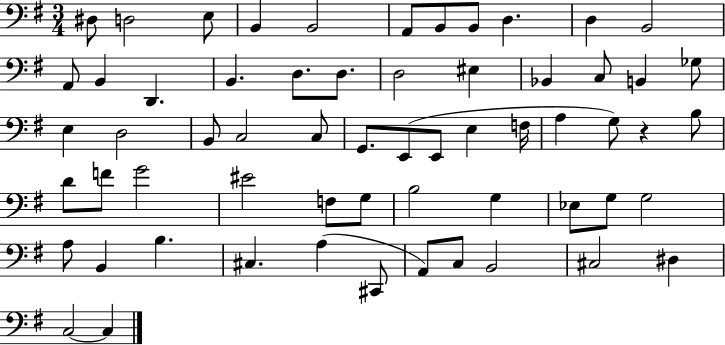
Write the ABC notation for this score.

X:1
T:
M:3/4
L:1/8
K:G clef=bass
^D, =D,4 E, | B,,2 B,,4 | A,, B,, B,, D,3 | D,2 B,,4 |
A,, B,,2 D,,3 | B,,3 D,3/2 D,3/2 | D,4 ^E,2 | _B,,2 C, =B,,2 _G, |
E,2 D,4 | B,, C,4 C, | G,,3/2 (E,, E,, E,2 =F,/2 | A,2 G,) z2 B, |
D =F G4 | ^E4 =F, G, | B,4 G,2 | _E, G, G,4 |
A, B,,2 B,3 | ^C,3 (A,2 ^C,, | A,,) C, B,,4 | ^C,4 ^D,2 |
C,4- C,2 |]